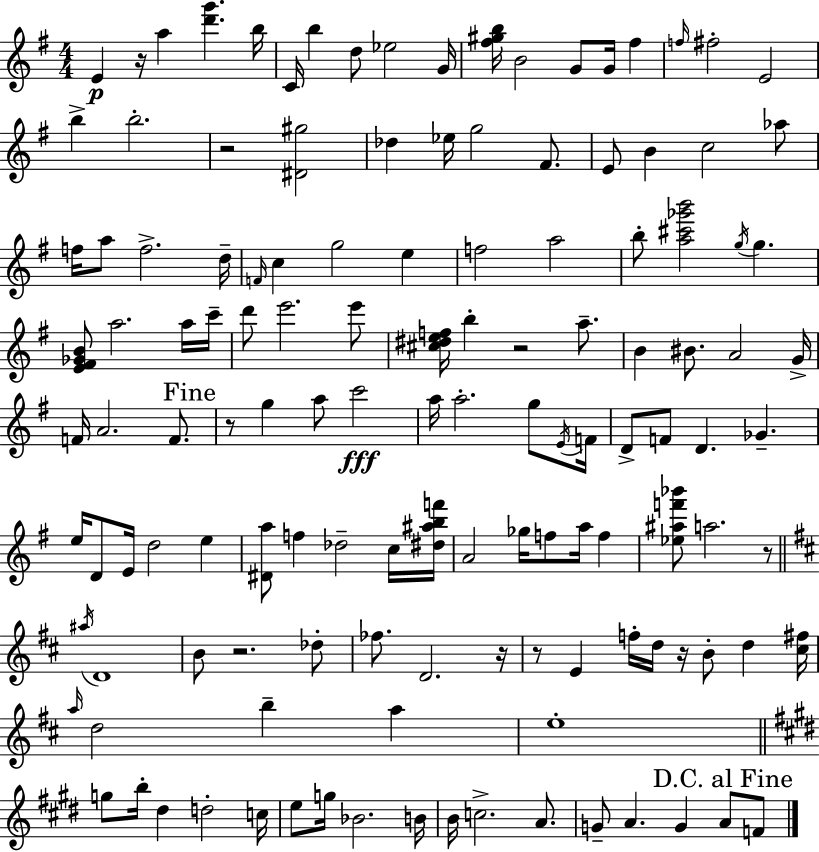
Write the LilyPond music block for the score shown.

{
  \clef treble
  \numericTimeSignature
  \time 4/4
  \key e \minor
  e'4\p r16 a''4 <d''' g'''>4. b''16 | c'16 b''4 d''8 ees''2 g'16 | <fis'' gis'' b''>16 b'2 g'8 g'16 fis''4 | \grace { f''16 } fis''2-. e'2 | \break b''4-> b''2.-. | r2 <dis' gis''>2 | des''4 ees''16 g''2 fis'8. | e'8 b'4 c''2 aes''8 | \break f''16 a''8 f''2.-> d''16-- | \grace { f'16 } c''4 g''2 e''4 | f''2 a''2 | b''8-. <a'' cis''' ges''' b'''>2 \acciaccatura { g''16 } g''4. | \break <e' fis' ges' b'>8 a''2. a''16 c'''16-- | d'''8 e'''2. e'''8 | <cis'' dis'' e'' f''>16 b''4-. r2 a''8.-- | b'4 bis'8. a'2 g'16-> | \break f'16 a'2. f'8. | \once \override Score.RehearsalMark.break-visibility = #begin-of-line-invisible \once \override Score.RehearsalMark.self-alignment-X = #RIGHT \mark "Fine" r8 g''4 a''8 c'''2\fff | a''16 a''2.-. g''8 \acciaccatura { e'16 } f'16 | d'8-> f'8 d'4. ges'4.-- | \break e''16 d'8 e'16 d''2 e''4 | <dis' a''>8 f''4 des''2-- c''16 <dis'' ais'' b'' f'''>16 | a'2 ges''16 f''8 a''16 f''4 | <ees'' ais'' f''' bes'''>8 a''2. r8 | \break \bar "||" \break \key d \major \acciaccatura { ais''16 } d'1 | b'8 r2. des''8-. | fes''8. d'2. r16 | r8 e'4 f''16-. d''16 r16 b'8-. d''4 <cis'' fis''>16 | \break \grace { a''16 } d''2 b''4-- a''4 | e''1-. | \bar "||" \break \key e \major g''8 b''16-. dis''4 d''2-. c''16 | e''8 g''16 bes'2. b'16 | b'16 c''2.-> a'8. | g'8-- a'4. g'4 a'8 f'8 | \break \once \override Score.RehearsalMark.break-visibility = #begin-of-line-invisible \once \override Score.RehearsalMark.self-alignment-X = #RIGHT \mark "D.C. al Fine" \bar "|."
}